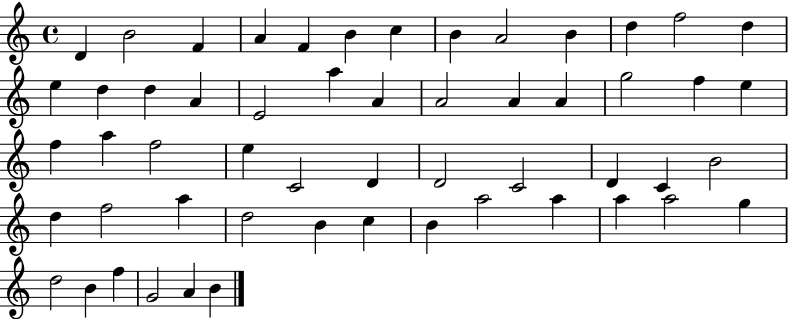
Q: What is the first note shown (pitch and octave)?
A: D4